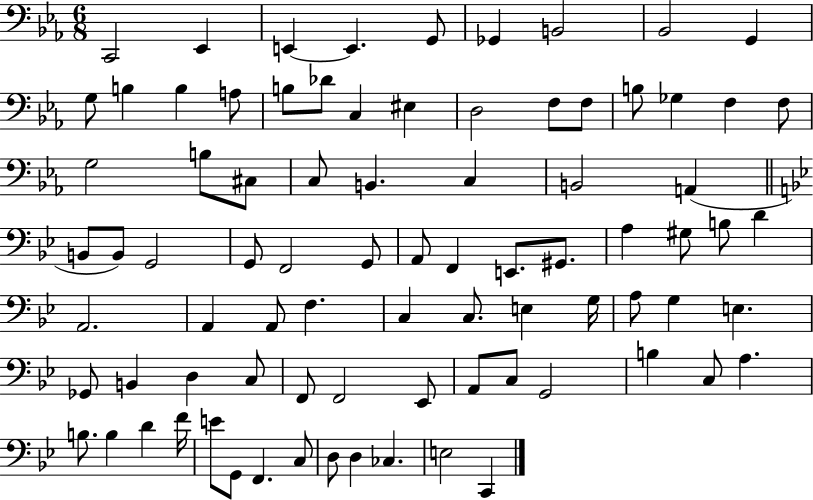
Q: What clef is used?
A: bass